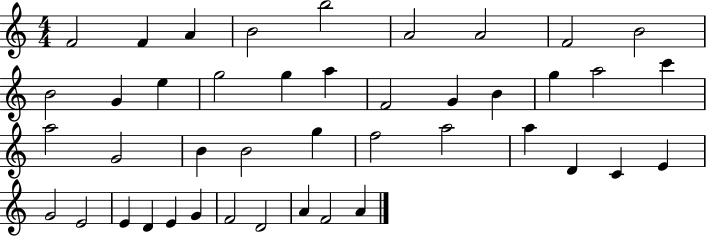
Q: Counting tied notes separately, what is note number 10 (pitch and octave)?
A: B4